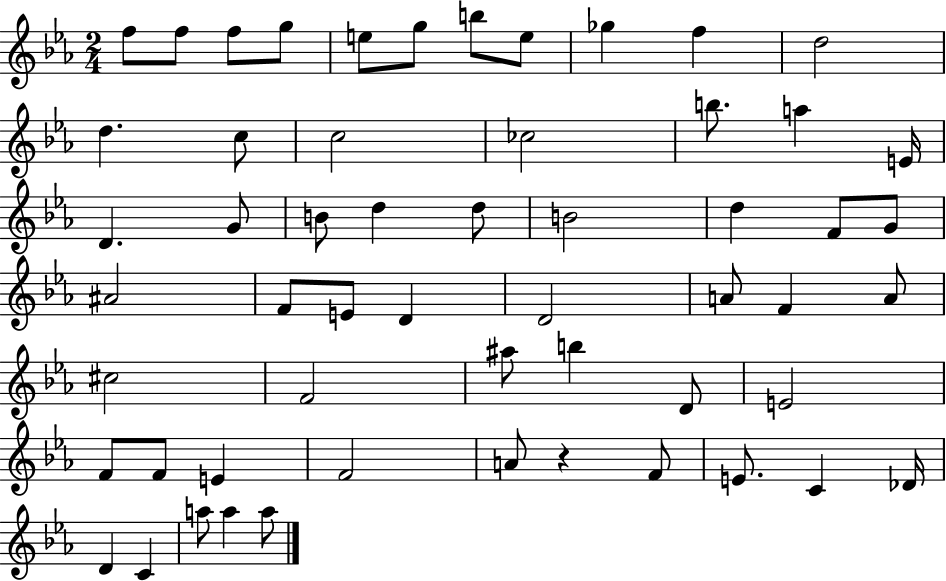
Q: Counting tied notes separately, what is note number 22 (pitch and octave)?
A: D5